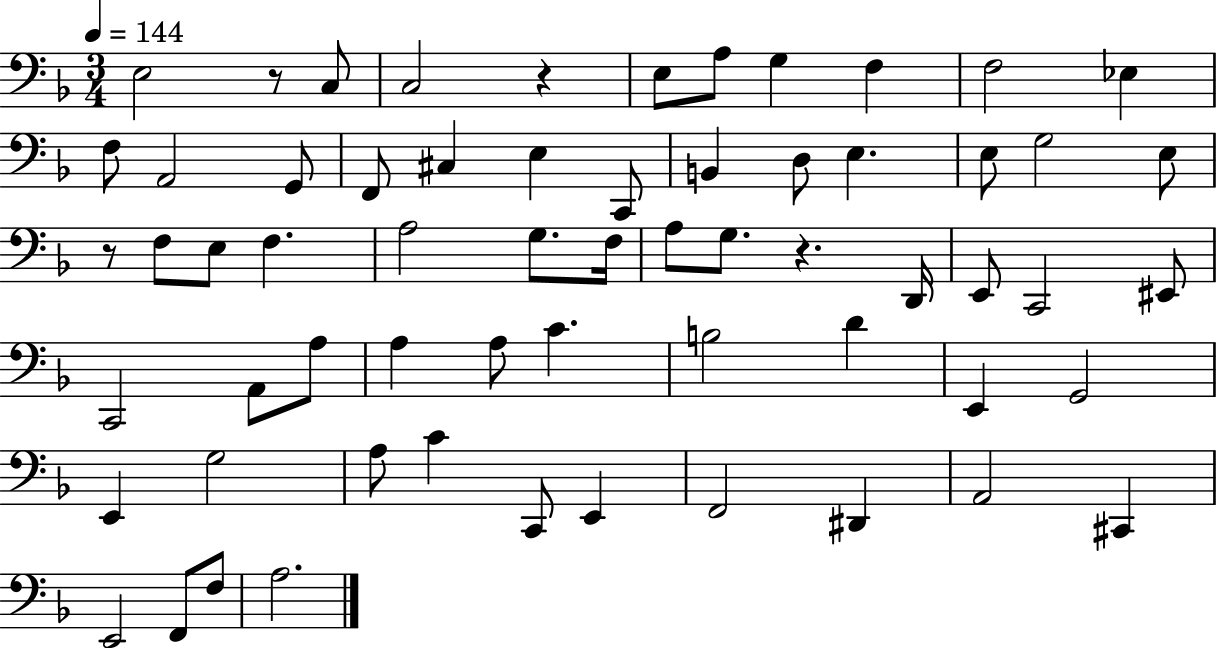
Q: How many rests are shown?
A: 4